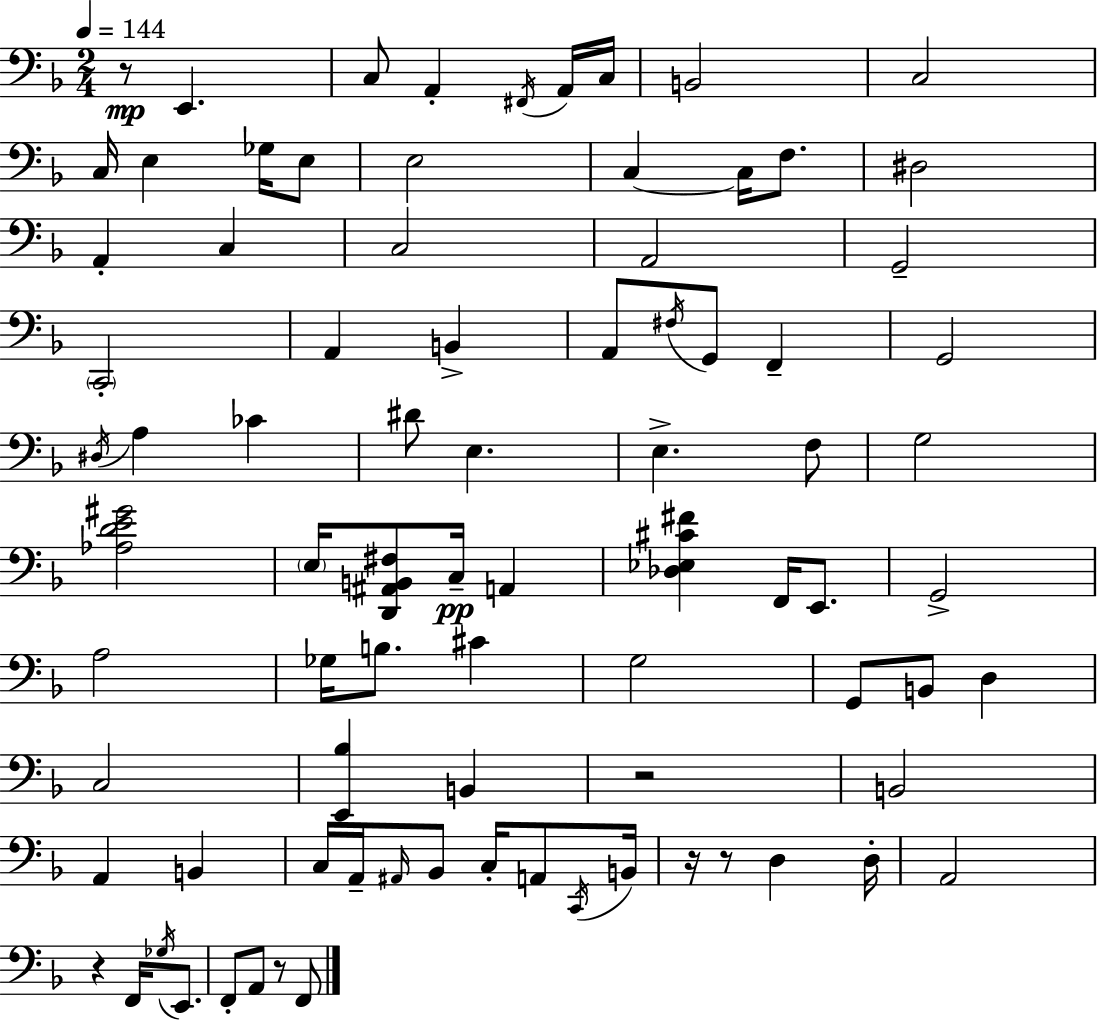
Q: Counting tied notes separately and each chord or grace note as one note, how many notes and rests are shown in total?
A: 84